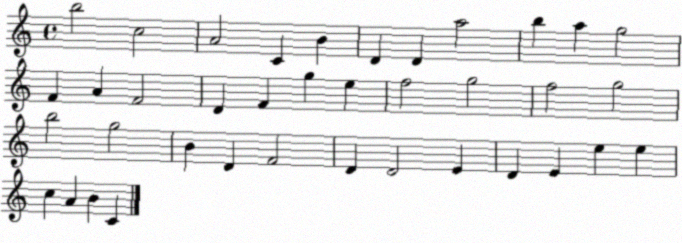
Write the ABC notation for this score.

X:1
T:
M:C
L:1/8
K:C
b4 c4 | A4 C2 B2 | D2 D2 a4 | b2 a2 g4 |
F2 A2 F4 | D2 F2 g2 e2 | f4 g4 | f4 g4 |
b4 g4 | B2 D2 F4 | D2 D4 E2 | D2 E2 e2 e2 |
c2 A2 B2 C2 |]